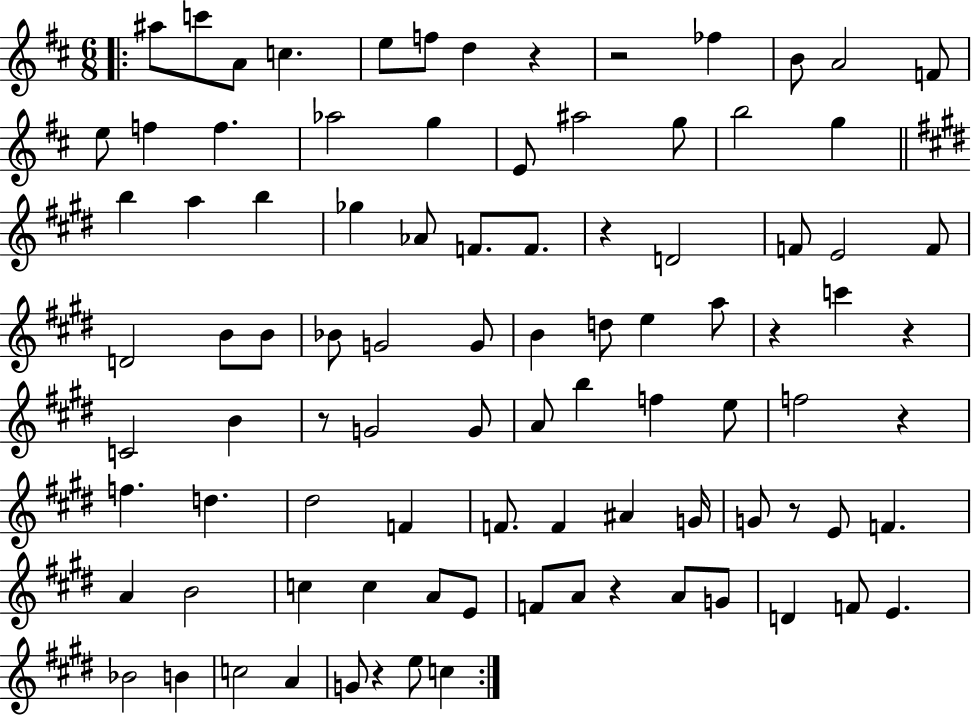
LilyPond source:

{
  \clef treble
  \numericTimeSignature
  \time 6/8
  \key d \major
  \repeat volta 2 { \bar ".|:" ais''8 c'''8 a'8 c''4. | e''8 f''8 d''4 r4 | r2 fes''4 | b'8 a'2 f'8 | \break e''8 f''4 f''4. | aes''2 g''4 | e'8 ais''2 g''8 | b''2 g''4 | \break \bar "||" \break \key e \major b''4 a''4 b''4 | ges''4 aes'8 f'8. f'8. | r4 d'2 | f'8 e'2 f'8 | \break d'2 b'8 b'8 | bes'8 g'2 g'8 | b'4 d''8 e''4 a''8 | r4 c'''4 r4 | \break c'2 b'4 | r8 g'2 g'8 | a'8 b''4 f''4 e''8 | f''2 r4 | \break f''4. d''4. | dis''2 f'4 | f'8. f'4 ais'4 g'16 | g'8 r8 e'8 f'4. | \break a'4 b'2 | c''4 c''4 a'8 e'8 | f'8 a'8 r4 a'8 g'8 | d'4 f'8 e'4. | \break bes'2 b'4 | c''2 a'4 | g'8 r4 e''8 c''4 | }
}